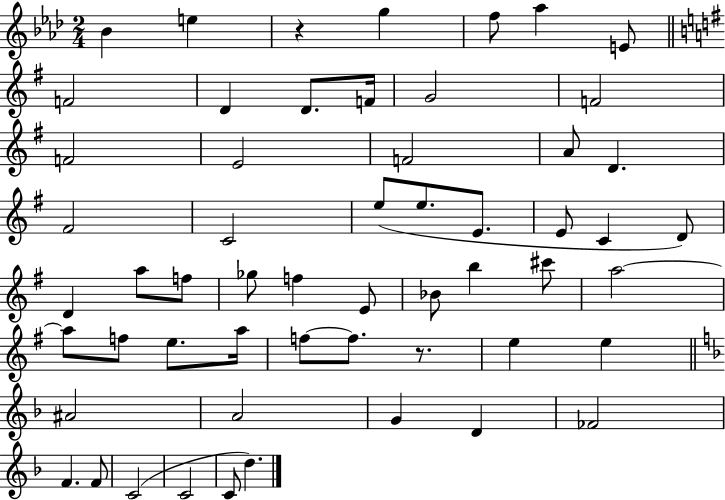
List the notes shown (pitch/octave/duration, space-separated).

Bb4/q E5/q R/q G5/q F5/e Ab5/q E4/e F4/h D4/q D4/e. F4/s G4/h F4/h F4/h E4/h F4/h A4/e D4/q. F#4/h C4/h E5/e E5/e. E4/e. E4/e C4/q D4/e D4/q A5/e F5/e Gb5/e F5/q E4/e Bb4/e B5/q C#6/e A5/h A5/e F5/e E5/e. A5/s F5/e F5/e. R/e. E5/q E5/q A#4/h A4/h G4/q D4/q Fb4/h F4/q. F4/e C4/h C4/h C4/e D5/q.